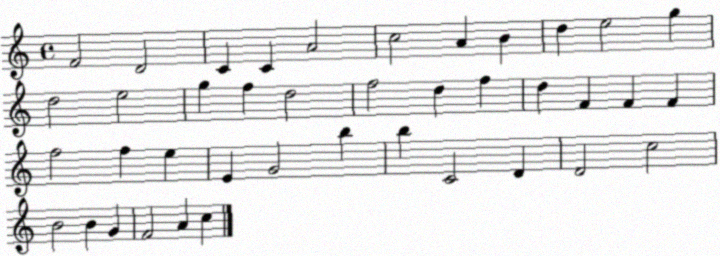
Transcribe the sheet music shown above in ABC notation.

X:1
T:
M:C
L:1/8
K:C
F4 D4 | C2 C2 A4 | c4 A2 B2 | d2 e4 g2 |
d4 e4 | g2 f2 d4 | f4 d2 f2 | d2 F2 F2 F2 |
f4 f2 e2 | E2 G4 b2 | b2 C4 D2 | D4 c4 |
B4 B2 G2 | F4 A2 c2 |]